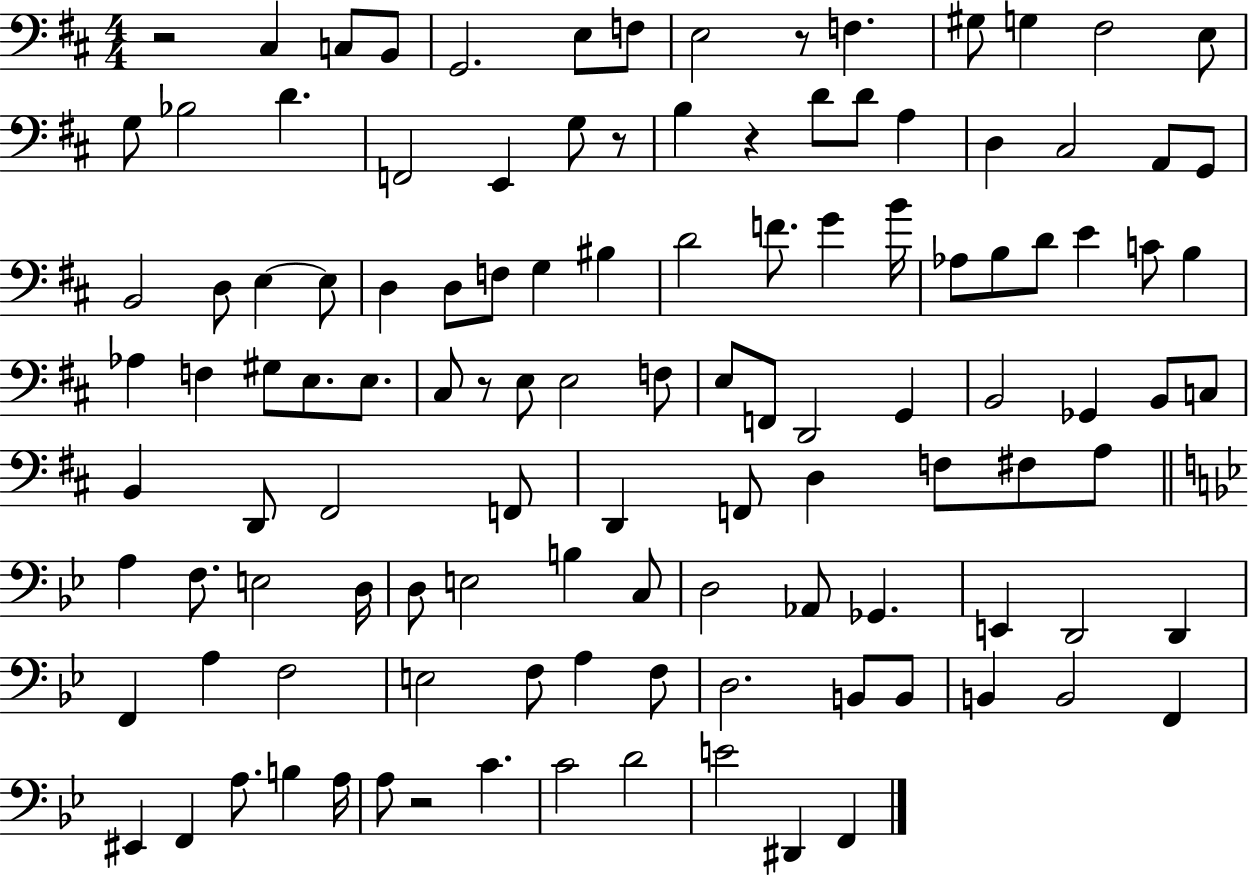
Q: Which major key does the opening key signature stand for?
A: D major